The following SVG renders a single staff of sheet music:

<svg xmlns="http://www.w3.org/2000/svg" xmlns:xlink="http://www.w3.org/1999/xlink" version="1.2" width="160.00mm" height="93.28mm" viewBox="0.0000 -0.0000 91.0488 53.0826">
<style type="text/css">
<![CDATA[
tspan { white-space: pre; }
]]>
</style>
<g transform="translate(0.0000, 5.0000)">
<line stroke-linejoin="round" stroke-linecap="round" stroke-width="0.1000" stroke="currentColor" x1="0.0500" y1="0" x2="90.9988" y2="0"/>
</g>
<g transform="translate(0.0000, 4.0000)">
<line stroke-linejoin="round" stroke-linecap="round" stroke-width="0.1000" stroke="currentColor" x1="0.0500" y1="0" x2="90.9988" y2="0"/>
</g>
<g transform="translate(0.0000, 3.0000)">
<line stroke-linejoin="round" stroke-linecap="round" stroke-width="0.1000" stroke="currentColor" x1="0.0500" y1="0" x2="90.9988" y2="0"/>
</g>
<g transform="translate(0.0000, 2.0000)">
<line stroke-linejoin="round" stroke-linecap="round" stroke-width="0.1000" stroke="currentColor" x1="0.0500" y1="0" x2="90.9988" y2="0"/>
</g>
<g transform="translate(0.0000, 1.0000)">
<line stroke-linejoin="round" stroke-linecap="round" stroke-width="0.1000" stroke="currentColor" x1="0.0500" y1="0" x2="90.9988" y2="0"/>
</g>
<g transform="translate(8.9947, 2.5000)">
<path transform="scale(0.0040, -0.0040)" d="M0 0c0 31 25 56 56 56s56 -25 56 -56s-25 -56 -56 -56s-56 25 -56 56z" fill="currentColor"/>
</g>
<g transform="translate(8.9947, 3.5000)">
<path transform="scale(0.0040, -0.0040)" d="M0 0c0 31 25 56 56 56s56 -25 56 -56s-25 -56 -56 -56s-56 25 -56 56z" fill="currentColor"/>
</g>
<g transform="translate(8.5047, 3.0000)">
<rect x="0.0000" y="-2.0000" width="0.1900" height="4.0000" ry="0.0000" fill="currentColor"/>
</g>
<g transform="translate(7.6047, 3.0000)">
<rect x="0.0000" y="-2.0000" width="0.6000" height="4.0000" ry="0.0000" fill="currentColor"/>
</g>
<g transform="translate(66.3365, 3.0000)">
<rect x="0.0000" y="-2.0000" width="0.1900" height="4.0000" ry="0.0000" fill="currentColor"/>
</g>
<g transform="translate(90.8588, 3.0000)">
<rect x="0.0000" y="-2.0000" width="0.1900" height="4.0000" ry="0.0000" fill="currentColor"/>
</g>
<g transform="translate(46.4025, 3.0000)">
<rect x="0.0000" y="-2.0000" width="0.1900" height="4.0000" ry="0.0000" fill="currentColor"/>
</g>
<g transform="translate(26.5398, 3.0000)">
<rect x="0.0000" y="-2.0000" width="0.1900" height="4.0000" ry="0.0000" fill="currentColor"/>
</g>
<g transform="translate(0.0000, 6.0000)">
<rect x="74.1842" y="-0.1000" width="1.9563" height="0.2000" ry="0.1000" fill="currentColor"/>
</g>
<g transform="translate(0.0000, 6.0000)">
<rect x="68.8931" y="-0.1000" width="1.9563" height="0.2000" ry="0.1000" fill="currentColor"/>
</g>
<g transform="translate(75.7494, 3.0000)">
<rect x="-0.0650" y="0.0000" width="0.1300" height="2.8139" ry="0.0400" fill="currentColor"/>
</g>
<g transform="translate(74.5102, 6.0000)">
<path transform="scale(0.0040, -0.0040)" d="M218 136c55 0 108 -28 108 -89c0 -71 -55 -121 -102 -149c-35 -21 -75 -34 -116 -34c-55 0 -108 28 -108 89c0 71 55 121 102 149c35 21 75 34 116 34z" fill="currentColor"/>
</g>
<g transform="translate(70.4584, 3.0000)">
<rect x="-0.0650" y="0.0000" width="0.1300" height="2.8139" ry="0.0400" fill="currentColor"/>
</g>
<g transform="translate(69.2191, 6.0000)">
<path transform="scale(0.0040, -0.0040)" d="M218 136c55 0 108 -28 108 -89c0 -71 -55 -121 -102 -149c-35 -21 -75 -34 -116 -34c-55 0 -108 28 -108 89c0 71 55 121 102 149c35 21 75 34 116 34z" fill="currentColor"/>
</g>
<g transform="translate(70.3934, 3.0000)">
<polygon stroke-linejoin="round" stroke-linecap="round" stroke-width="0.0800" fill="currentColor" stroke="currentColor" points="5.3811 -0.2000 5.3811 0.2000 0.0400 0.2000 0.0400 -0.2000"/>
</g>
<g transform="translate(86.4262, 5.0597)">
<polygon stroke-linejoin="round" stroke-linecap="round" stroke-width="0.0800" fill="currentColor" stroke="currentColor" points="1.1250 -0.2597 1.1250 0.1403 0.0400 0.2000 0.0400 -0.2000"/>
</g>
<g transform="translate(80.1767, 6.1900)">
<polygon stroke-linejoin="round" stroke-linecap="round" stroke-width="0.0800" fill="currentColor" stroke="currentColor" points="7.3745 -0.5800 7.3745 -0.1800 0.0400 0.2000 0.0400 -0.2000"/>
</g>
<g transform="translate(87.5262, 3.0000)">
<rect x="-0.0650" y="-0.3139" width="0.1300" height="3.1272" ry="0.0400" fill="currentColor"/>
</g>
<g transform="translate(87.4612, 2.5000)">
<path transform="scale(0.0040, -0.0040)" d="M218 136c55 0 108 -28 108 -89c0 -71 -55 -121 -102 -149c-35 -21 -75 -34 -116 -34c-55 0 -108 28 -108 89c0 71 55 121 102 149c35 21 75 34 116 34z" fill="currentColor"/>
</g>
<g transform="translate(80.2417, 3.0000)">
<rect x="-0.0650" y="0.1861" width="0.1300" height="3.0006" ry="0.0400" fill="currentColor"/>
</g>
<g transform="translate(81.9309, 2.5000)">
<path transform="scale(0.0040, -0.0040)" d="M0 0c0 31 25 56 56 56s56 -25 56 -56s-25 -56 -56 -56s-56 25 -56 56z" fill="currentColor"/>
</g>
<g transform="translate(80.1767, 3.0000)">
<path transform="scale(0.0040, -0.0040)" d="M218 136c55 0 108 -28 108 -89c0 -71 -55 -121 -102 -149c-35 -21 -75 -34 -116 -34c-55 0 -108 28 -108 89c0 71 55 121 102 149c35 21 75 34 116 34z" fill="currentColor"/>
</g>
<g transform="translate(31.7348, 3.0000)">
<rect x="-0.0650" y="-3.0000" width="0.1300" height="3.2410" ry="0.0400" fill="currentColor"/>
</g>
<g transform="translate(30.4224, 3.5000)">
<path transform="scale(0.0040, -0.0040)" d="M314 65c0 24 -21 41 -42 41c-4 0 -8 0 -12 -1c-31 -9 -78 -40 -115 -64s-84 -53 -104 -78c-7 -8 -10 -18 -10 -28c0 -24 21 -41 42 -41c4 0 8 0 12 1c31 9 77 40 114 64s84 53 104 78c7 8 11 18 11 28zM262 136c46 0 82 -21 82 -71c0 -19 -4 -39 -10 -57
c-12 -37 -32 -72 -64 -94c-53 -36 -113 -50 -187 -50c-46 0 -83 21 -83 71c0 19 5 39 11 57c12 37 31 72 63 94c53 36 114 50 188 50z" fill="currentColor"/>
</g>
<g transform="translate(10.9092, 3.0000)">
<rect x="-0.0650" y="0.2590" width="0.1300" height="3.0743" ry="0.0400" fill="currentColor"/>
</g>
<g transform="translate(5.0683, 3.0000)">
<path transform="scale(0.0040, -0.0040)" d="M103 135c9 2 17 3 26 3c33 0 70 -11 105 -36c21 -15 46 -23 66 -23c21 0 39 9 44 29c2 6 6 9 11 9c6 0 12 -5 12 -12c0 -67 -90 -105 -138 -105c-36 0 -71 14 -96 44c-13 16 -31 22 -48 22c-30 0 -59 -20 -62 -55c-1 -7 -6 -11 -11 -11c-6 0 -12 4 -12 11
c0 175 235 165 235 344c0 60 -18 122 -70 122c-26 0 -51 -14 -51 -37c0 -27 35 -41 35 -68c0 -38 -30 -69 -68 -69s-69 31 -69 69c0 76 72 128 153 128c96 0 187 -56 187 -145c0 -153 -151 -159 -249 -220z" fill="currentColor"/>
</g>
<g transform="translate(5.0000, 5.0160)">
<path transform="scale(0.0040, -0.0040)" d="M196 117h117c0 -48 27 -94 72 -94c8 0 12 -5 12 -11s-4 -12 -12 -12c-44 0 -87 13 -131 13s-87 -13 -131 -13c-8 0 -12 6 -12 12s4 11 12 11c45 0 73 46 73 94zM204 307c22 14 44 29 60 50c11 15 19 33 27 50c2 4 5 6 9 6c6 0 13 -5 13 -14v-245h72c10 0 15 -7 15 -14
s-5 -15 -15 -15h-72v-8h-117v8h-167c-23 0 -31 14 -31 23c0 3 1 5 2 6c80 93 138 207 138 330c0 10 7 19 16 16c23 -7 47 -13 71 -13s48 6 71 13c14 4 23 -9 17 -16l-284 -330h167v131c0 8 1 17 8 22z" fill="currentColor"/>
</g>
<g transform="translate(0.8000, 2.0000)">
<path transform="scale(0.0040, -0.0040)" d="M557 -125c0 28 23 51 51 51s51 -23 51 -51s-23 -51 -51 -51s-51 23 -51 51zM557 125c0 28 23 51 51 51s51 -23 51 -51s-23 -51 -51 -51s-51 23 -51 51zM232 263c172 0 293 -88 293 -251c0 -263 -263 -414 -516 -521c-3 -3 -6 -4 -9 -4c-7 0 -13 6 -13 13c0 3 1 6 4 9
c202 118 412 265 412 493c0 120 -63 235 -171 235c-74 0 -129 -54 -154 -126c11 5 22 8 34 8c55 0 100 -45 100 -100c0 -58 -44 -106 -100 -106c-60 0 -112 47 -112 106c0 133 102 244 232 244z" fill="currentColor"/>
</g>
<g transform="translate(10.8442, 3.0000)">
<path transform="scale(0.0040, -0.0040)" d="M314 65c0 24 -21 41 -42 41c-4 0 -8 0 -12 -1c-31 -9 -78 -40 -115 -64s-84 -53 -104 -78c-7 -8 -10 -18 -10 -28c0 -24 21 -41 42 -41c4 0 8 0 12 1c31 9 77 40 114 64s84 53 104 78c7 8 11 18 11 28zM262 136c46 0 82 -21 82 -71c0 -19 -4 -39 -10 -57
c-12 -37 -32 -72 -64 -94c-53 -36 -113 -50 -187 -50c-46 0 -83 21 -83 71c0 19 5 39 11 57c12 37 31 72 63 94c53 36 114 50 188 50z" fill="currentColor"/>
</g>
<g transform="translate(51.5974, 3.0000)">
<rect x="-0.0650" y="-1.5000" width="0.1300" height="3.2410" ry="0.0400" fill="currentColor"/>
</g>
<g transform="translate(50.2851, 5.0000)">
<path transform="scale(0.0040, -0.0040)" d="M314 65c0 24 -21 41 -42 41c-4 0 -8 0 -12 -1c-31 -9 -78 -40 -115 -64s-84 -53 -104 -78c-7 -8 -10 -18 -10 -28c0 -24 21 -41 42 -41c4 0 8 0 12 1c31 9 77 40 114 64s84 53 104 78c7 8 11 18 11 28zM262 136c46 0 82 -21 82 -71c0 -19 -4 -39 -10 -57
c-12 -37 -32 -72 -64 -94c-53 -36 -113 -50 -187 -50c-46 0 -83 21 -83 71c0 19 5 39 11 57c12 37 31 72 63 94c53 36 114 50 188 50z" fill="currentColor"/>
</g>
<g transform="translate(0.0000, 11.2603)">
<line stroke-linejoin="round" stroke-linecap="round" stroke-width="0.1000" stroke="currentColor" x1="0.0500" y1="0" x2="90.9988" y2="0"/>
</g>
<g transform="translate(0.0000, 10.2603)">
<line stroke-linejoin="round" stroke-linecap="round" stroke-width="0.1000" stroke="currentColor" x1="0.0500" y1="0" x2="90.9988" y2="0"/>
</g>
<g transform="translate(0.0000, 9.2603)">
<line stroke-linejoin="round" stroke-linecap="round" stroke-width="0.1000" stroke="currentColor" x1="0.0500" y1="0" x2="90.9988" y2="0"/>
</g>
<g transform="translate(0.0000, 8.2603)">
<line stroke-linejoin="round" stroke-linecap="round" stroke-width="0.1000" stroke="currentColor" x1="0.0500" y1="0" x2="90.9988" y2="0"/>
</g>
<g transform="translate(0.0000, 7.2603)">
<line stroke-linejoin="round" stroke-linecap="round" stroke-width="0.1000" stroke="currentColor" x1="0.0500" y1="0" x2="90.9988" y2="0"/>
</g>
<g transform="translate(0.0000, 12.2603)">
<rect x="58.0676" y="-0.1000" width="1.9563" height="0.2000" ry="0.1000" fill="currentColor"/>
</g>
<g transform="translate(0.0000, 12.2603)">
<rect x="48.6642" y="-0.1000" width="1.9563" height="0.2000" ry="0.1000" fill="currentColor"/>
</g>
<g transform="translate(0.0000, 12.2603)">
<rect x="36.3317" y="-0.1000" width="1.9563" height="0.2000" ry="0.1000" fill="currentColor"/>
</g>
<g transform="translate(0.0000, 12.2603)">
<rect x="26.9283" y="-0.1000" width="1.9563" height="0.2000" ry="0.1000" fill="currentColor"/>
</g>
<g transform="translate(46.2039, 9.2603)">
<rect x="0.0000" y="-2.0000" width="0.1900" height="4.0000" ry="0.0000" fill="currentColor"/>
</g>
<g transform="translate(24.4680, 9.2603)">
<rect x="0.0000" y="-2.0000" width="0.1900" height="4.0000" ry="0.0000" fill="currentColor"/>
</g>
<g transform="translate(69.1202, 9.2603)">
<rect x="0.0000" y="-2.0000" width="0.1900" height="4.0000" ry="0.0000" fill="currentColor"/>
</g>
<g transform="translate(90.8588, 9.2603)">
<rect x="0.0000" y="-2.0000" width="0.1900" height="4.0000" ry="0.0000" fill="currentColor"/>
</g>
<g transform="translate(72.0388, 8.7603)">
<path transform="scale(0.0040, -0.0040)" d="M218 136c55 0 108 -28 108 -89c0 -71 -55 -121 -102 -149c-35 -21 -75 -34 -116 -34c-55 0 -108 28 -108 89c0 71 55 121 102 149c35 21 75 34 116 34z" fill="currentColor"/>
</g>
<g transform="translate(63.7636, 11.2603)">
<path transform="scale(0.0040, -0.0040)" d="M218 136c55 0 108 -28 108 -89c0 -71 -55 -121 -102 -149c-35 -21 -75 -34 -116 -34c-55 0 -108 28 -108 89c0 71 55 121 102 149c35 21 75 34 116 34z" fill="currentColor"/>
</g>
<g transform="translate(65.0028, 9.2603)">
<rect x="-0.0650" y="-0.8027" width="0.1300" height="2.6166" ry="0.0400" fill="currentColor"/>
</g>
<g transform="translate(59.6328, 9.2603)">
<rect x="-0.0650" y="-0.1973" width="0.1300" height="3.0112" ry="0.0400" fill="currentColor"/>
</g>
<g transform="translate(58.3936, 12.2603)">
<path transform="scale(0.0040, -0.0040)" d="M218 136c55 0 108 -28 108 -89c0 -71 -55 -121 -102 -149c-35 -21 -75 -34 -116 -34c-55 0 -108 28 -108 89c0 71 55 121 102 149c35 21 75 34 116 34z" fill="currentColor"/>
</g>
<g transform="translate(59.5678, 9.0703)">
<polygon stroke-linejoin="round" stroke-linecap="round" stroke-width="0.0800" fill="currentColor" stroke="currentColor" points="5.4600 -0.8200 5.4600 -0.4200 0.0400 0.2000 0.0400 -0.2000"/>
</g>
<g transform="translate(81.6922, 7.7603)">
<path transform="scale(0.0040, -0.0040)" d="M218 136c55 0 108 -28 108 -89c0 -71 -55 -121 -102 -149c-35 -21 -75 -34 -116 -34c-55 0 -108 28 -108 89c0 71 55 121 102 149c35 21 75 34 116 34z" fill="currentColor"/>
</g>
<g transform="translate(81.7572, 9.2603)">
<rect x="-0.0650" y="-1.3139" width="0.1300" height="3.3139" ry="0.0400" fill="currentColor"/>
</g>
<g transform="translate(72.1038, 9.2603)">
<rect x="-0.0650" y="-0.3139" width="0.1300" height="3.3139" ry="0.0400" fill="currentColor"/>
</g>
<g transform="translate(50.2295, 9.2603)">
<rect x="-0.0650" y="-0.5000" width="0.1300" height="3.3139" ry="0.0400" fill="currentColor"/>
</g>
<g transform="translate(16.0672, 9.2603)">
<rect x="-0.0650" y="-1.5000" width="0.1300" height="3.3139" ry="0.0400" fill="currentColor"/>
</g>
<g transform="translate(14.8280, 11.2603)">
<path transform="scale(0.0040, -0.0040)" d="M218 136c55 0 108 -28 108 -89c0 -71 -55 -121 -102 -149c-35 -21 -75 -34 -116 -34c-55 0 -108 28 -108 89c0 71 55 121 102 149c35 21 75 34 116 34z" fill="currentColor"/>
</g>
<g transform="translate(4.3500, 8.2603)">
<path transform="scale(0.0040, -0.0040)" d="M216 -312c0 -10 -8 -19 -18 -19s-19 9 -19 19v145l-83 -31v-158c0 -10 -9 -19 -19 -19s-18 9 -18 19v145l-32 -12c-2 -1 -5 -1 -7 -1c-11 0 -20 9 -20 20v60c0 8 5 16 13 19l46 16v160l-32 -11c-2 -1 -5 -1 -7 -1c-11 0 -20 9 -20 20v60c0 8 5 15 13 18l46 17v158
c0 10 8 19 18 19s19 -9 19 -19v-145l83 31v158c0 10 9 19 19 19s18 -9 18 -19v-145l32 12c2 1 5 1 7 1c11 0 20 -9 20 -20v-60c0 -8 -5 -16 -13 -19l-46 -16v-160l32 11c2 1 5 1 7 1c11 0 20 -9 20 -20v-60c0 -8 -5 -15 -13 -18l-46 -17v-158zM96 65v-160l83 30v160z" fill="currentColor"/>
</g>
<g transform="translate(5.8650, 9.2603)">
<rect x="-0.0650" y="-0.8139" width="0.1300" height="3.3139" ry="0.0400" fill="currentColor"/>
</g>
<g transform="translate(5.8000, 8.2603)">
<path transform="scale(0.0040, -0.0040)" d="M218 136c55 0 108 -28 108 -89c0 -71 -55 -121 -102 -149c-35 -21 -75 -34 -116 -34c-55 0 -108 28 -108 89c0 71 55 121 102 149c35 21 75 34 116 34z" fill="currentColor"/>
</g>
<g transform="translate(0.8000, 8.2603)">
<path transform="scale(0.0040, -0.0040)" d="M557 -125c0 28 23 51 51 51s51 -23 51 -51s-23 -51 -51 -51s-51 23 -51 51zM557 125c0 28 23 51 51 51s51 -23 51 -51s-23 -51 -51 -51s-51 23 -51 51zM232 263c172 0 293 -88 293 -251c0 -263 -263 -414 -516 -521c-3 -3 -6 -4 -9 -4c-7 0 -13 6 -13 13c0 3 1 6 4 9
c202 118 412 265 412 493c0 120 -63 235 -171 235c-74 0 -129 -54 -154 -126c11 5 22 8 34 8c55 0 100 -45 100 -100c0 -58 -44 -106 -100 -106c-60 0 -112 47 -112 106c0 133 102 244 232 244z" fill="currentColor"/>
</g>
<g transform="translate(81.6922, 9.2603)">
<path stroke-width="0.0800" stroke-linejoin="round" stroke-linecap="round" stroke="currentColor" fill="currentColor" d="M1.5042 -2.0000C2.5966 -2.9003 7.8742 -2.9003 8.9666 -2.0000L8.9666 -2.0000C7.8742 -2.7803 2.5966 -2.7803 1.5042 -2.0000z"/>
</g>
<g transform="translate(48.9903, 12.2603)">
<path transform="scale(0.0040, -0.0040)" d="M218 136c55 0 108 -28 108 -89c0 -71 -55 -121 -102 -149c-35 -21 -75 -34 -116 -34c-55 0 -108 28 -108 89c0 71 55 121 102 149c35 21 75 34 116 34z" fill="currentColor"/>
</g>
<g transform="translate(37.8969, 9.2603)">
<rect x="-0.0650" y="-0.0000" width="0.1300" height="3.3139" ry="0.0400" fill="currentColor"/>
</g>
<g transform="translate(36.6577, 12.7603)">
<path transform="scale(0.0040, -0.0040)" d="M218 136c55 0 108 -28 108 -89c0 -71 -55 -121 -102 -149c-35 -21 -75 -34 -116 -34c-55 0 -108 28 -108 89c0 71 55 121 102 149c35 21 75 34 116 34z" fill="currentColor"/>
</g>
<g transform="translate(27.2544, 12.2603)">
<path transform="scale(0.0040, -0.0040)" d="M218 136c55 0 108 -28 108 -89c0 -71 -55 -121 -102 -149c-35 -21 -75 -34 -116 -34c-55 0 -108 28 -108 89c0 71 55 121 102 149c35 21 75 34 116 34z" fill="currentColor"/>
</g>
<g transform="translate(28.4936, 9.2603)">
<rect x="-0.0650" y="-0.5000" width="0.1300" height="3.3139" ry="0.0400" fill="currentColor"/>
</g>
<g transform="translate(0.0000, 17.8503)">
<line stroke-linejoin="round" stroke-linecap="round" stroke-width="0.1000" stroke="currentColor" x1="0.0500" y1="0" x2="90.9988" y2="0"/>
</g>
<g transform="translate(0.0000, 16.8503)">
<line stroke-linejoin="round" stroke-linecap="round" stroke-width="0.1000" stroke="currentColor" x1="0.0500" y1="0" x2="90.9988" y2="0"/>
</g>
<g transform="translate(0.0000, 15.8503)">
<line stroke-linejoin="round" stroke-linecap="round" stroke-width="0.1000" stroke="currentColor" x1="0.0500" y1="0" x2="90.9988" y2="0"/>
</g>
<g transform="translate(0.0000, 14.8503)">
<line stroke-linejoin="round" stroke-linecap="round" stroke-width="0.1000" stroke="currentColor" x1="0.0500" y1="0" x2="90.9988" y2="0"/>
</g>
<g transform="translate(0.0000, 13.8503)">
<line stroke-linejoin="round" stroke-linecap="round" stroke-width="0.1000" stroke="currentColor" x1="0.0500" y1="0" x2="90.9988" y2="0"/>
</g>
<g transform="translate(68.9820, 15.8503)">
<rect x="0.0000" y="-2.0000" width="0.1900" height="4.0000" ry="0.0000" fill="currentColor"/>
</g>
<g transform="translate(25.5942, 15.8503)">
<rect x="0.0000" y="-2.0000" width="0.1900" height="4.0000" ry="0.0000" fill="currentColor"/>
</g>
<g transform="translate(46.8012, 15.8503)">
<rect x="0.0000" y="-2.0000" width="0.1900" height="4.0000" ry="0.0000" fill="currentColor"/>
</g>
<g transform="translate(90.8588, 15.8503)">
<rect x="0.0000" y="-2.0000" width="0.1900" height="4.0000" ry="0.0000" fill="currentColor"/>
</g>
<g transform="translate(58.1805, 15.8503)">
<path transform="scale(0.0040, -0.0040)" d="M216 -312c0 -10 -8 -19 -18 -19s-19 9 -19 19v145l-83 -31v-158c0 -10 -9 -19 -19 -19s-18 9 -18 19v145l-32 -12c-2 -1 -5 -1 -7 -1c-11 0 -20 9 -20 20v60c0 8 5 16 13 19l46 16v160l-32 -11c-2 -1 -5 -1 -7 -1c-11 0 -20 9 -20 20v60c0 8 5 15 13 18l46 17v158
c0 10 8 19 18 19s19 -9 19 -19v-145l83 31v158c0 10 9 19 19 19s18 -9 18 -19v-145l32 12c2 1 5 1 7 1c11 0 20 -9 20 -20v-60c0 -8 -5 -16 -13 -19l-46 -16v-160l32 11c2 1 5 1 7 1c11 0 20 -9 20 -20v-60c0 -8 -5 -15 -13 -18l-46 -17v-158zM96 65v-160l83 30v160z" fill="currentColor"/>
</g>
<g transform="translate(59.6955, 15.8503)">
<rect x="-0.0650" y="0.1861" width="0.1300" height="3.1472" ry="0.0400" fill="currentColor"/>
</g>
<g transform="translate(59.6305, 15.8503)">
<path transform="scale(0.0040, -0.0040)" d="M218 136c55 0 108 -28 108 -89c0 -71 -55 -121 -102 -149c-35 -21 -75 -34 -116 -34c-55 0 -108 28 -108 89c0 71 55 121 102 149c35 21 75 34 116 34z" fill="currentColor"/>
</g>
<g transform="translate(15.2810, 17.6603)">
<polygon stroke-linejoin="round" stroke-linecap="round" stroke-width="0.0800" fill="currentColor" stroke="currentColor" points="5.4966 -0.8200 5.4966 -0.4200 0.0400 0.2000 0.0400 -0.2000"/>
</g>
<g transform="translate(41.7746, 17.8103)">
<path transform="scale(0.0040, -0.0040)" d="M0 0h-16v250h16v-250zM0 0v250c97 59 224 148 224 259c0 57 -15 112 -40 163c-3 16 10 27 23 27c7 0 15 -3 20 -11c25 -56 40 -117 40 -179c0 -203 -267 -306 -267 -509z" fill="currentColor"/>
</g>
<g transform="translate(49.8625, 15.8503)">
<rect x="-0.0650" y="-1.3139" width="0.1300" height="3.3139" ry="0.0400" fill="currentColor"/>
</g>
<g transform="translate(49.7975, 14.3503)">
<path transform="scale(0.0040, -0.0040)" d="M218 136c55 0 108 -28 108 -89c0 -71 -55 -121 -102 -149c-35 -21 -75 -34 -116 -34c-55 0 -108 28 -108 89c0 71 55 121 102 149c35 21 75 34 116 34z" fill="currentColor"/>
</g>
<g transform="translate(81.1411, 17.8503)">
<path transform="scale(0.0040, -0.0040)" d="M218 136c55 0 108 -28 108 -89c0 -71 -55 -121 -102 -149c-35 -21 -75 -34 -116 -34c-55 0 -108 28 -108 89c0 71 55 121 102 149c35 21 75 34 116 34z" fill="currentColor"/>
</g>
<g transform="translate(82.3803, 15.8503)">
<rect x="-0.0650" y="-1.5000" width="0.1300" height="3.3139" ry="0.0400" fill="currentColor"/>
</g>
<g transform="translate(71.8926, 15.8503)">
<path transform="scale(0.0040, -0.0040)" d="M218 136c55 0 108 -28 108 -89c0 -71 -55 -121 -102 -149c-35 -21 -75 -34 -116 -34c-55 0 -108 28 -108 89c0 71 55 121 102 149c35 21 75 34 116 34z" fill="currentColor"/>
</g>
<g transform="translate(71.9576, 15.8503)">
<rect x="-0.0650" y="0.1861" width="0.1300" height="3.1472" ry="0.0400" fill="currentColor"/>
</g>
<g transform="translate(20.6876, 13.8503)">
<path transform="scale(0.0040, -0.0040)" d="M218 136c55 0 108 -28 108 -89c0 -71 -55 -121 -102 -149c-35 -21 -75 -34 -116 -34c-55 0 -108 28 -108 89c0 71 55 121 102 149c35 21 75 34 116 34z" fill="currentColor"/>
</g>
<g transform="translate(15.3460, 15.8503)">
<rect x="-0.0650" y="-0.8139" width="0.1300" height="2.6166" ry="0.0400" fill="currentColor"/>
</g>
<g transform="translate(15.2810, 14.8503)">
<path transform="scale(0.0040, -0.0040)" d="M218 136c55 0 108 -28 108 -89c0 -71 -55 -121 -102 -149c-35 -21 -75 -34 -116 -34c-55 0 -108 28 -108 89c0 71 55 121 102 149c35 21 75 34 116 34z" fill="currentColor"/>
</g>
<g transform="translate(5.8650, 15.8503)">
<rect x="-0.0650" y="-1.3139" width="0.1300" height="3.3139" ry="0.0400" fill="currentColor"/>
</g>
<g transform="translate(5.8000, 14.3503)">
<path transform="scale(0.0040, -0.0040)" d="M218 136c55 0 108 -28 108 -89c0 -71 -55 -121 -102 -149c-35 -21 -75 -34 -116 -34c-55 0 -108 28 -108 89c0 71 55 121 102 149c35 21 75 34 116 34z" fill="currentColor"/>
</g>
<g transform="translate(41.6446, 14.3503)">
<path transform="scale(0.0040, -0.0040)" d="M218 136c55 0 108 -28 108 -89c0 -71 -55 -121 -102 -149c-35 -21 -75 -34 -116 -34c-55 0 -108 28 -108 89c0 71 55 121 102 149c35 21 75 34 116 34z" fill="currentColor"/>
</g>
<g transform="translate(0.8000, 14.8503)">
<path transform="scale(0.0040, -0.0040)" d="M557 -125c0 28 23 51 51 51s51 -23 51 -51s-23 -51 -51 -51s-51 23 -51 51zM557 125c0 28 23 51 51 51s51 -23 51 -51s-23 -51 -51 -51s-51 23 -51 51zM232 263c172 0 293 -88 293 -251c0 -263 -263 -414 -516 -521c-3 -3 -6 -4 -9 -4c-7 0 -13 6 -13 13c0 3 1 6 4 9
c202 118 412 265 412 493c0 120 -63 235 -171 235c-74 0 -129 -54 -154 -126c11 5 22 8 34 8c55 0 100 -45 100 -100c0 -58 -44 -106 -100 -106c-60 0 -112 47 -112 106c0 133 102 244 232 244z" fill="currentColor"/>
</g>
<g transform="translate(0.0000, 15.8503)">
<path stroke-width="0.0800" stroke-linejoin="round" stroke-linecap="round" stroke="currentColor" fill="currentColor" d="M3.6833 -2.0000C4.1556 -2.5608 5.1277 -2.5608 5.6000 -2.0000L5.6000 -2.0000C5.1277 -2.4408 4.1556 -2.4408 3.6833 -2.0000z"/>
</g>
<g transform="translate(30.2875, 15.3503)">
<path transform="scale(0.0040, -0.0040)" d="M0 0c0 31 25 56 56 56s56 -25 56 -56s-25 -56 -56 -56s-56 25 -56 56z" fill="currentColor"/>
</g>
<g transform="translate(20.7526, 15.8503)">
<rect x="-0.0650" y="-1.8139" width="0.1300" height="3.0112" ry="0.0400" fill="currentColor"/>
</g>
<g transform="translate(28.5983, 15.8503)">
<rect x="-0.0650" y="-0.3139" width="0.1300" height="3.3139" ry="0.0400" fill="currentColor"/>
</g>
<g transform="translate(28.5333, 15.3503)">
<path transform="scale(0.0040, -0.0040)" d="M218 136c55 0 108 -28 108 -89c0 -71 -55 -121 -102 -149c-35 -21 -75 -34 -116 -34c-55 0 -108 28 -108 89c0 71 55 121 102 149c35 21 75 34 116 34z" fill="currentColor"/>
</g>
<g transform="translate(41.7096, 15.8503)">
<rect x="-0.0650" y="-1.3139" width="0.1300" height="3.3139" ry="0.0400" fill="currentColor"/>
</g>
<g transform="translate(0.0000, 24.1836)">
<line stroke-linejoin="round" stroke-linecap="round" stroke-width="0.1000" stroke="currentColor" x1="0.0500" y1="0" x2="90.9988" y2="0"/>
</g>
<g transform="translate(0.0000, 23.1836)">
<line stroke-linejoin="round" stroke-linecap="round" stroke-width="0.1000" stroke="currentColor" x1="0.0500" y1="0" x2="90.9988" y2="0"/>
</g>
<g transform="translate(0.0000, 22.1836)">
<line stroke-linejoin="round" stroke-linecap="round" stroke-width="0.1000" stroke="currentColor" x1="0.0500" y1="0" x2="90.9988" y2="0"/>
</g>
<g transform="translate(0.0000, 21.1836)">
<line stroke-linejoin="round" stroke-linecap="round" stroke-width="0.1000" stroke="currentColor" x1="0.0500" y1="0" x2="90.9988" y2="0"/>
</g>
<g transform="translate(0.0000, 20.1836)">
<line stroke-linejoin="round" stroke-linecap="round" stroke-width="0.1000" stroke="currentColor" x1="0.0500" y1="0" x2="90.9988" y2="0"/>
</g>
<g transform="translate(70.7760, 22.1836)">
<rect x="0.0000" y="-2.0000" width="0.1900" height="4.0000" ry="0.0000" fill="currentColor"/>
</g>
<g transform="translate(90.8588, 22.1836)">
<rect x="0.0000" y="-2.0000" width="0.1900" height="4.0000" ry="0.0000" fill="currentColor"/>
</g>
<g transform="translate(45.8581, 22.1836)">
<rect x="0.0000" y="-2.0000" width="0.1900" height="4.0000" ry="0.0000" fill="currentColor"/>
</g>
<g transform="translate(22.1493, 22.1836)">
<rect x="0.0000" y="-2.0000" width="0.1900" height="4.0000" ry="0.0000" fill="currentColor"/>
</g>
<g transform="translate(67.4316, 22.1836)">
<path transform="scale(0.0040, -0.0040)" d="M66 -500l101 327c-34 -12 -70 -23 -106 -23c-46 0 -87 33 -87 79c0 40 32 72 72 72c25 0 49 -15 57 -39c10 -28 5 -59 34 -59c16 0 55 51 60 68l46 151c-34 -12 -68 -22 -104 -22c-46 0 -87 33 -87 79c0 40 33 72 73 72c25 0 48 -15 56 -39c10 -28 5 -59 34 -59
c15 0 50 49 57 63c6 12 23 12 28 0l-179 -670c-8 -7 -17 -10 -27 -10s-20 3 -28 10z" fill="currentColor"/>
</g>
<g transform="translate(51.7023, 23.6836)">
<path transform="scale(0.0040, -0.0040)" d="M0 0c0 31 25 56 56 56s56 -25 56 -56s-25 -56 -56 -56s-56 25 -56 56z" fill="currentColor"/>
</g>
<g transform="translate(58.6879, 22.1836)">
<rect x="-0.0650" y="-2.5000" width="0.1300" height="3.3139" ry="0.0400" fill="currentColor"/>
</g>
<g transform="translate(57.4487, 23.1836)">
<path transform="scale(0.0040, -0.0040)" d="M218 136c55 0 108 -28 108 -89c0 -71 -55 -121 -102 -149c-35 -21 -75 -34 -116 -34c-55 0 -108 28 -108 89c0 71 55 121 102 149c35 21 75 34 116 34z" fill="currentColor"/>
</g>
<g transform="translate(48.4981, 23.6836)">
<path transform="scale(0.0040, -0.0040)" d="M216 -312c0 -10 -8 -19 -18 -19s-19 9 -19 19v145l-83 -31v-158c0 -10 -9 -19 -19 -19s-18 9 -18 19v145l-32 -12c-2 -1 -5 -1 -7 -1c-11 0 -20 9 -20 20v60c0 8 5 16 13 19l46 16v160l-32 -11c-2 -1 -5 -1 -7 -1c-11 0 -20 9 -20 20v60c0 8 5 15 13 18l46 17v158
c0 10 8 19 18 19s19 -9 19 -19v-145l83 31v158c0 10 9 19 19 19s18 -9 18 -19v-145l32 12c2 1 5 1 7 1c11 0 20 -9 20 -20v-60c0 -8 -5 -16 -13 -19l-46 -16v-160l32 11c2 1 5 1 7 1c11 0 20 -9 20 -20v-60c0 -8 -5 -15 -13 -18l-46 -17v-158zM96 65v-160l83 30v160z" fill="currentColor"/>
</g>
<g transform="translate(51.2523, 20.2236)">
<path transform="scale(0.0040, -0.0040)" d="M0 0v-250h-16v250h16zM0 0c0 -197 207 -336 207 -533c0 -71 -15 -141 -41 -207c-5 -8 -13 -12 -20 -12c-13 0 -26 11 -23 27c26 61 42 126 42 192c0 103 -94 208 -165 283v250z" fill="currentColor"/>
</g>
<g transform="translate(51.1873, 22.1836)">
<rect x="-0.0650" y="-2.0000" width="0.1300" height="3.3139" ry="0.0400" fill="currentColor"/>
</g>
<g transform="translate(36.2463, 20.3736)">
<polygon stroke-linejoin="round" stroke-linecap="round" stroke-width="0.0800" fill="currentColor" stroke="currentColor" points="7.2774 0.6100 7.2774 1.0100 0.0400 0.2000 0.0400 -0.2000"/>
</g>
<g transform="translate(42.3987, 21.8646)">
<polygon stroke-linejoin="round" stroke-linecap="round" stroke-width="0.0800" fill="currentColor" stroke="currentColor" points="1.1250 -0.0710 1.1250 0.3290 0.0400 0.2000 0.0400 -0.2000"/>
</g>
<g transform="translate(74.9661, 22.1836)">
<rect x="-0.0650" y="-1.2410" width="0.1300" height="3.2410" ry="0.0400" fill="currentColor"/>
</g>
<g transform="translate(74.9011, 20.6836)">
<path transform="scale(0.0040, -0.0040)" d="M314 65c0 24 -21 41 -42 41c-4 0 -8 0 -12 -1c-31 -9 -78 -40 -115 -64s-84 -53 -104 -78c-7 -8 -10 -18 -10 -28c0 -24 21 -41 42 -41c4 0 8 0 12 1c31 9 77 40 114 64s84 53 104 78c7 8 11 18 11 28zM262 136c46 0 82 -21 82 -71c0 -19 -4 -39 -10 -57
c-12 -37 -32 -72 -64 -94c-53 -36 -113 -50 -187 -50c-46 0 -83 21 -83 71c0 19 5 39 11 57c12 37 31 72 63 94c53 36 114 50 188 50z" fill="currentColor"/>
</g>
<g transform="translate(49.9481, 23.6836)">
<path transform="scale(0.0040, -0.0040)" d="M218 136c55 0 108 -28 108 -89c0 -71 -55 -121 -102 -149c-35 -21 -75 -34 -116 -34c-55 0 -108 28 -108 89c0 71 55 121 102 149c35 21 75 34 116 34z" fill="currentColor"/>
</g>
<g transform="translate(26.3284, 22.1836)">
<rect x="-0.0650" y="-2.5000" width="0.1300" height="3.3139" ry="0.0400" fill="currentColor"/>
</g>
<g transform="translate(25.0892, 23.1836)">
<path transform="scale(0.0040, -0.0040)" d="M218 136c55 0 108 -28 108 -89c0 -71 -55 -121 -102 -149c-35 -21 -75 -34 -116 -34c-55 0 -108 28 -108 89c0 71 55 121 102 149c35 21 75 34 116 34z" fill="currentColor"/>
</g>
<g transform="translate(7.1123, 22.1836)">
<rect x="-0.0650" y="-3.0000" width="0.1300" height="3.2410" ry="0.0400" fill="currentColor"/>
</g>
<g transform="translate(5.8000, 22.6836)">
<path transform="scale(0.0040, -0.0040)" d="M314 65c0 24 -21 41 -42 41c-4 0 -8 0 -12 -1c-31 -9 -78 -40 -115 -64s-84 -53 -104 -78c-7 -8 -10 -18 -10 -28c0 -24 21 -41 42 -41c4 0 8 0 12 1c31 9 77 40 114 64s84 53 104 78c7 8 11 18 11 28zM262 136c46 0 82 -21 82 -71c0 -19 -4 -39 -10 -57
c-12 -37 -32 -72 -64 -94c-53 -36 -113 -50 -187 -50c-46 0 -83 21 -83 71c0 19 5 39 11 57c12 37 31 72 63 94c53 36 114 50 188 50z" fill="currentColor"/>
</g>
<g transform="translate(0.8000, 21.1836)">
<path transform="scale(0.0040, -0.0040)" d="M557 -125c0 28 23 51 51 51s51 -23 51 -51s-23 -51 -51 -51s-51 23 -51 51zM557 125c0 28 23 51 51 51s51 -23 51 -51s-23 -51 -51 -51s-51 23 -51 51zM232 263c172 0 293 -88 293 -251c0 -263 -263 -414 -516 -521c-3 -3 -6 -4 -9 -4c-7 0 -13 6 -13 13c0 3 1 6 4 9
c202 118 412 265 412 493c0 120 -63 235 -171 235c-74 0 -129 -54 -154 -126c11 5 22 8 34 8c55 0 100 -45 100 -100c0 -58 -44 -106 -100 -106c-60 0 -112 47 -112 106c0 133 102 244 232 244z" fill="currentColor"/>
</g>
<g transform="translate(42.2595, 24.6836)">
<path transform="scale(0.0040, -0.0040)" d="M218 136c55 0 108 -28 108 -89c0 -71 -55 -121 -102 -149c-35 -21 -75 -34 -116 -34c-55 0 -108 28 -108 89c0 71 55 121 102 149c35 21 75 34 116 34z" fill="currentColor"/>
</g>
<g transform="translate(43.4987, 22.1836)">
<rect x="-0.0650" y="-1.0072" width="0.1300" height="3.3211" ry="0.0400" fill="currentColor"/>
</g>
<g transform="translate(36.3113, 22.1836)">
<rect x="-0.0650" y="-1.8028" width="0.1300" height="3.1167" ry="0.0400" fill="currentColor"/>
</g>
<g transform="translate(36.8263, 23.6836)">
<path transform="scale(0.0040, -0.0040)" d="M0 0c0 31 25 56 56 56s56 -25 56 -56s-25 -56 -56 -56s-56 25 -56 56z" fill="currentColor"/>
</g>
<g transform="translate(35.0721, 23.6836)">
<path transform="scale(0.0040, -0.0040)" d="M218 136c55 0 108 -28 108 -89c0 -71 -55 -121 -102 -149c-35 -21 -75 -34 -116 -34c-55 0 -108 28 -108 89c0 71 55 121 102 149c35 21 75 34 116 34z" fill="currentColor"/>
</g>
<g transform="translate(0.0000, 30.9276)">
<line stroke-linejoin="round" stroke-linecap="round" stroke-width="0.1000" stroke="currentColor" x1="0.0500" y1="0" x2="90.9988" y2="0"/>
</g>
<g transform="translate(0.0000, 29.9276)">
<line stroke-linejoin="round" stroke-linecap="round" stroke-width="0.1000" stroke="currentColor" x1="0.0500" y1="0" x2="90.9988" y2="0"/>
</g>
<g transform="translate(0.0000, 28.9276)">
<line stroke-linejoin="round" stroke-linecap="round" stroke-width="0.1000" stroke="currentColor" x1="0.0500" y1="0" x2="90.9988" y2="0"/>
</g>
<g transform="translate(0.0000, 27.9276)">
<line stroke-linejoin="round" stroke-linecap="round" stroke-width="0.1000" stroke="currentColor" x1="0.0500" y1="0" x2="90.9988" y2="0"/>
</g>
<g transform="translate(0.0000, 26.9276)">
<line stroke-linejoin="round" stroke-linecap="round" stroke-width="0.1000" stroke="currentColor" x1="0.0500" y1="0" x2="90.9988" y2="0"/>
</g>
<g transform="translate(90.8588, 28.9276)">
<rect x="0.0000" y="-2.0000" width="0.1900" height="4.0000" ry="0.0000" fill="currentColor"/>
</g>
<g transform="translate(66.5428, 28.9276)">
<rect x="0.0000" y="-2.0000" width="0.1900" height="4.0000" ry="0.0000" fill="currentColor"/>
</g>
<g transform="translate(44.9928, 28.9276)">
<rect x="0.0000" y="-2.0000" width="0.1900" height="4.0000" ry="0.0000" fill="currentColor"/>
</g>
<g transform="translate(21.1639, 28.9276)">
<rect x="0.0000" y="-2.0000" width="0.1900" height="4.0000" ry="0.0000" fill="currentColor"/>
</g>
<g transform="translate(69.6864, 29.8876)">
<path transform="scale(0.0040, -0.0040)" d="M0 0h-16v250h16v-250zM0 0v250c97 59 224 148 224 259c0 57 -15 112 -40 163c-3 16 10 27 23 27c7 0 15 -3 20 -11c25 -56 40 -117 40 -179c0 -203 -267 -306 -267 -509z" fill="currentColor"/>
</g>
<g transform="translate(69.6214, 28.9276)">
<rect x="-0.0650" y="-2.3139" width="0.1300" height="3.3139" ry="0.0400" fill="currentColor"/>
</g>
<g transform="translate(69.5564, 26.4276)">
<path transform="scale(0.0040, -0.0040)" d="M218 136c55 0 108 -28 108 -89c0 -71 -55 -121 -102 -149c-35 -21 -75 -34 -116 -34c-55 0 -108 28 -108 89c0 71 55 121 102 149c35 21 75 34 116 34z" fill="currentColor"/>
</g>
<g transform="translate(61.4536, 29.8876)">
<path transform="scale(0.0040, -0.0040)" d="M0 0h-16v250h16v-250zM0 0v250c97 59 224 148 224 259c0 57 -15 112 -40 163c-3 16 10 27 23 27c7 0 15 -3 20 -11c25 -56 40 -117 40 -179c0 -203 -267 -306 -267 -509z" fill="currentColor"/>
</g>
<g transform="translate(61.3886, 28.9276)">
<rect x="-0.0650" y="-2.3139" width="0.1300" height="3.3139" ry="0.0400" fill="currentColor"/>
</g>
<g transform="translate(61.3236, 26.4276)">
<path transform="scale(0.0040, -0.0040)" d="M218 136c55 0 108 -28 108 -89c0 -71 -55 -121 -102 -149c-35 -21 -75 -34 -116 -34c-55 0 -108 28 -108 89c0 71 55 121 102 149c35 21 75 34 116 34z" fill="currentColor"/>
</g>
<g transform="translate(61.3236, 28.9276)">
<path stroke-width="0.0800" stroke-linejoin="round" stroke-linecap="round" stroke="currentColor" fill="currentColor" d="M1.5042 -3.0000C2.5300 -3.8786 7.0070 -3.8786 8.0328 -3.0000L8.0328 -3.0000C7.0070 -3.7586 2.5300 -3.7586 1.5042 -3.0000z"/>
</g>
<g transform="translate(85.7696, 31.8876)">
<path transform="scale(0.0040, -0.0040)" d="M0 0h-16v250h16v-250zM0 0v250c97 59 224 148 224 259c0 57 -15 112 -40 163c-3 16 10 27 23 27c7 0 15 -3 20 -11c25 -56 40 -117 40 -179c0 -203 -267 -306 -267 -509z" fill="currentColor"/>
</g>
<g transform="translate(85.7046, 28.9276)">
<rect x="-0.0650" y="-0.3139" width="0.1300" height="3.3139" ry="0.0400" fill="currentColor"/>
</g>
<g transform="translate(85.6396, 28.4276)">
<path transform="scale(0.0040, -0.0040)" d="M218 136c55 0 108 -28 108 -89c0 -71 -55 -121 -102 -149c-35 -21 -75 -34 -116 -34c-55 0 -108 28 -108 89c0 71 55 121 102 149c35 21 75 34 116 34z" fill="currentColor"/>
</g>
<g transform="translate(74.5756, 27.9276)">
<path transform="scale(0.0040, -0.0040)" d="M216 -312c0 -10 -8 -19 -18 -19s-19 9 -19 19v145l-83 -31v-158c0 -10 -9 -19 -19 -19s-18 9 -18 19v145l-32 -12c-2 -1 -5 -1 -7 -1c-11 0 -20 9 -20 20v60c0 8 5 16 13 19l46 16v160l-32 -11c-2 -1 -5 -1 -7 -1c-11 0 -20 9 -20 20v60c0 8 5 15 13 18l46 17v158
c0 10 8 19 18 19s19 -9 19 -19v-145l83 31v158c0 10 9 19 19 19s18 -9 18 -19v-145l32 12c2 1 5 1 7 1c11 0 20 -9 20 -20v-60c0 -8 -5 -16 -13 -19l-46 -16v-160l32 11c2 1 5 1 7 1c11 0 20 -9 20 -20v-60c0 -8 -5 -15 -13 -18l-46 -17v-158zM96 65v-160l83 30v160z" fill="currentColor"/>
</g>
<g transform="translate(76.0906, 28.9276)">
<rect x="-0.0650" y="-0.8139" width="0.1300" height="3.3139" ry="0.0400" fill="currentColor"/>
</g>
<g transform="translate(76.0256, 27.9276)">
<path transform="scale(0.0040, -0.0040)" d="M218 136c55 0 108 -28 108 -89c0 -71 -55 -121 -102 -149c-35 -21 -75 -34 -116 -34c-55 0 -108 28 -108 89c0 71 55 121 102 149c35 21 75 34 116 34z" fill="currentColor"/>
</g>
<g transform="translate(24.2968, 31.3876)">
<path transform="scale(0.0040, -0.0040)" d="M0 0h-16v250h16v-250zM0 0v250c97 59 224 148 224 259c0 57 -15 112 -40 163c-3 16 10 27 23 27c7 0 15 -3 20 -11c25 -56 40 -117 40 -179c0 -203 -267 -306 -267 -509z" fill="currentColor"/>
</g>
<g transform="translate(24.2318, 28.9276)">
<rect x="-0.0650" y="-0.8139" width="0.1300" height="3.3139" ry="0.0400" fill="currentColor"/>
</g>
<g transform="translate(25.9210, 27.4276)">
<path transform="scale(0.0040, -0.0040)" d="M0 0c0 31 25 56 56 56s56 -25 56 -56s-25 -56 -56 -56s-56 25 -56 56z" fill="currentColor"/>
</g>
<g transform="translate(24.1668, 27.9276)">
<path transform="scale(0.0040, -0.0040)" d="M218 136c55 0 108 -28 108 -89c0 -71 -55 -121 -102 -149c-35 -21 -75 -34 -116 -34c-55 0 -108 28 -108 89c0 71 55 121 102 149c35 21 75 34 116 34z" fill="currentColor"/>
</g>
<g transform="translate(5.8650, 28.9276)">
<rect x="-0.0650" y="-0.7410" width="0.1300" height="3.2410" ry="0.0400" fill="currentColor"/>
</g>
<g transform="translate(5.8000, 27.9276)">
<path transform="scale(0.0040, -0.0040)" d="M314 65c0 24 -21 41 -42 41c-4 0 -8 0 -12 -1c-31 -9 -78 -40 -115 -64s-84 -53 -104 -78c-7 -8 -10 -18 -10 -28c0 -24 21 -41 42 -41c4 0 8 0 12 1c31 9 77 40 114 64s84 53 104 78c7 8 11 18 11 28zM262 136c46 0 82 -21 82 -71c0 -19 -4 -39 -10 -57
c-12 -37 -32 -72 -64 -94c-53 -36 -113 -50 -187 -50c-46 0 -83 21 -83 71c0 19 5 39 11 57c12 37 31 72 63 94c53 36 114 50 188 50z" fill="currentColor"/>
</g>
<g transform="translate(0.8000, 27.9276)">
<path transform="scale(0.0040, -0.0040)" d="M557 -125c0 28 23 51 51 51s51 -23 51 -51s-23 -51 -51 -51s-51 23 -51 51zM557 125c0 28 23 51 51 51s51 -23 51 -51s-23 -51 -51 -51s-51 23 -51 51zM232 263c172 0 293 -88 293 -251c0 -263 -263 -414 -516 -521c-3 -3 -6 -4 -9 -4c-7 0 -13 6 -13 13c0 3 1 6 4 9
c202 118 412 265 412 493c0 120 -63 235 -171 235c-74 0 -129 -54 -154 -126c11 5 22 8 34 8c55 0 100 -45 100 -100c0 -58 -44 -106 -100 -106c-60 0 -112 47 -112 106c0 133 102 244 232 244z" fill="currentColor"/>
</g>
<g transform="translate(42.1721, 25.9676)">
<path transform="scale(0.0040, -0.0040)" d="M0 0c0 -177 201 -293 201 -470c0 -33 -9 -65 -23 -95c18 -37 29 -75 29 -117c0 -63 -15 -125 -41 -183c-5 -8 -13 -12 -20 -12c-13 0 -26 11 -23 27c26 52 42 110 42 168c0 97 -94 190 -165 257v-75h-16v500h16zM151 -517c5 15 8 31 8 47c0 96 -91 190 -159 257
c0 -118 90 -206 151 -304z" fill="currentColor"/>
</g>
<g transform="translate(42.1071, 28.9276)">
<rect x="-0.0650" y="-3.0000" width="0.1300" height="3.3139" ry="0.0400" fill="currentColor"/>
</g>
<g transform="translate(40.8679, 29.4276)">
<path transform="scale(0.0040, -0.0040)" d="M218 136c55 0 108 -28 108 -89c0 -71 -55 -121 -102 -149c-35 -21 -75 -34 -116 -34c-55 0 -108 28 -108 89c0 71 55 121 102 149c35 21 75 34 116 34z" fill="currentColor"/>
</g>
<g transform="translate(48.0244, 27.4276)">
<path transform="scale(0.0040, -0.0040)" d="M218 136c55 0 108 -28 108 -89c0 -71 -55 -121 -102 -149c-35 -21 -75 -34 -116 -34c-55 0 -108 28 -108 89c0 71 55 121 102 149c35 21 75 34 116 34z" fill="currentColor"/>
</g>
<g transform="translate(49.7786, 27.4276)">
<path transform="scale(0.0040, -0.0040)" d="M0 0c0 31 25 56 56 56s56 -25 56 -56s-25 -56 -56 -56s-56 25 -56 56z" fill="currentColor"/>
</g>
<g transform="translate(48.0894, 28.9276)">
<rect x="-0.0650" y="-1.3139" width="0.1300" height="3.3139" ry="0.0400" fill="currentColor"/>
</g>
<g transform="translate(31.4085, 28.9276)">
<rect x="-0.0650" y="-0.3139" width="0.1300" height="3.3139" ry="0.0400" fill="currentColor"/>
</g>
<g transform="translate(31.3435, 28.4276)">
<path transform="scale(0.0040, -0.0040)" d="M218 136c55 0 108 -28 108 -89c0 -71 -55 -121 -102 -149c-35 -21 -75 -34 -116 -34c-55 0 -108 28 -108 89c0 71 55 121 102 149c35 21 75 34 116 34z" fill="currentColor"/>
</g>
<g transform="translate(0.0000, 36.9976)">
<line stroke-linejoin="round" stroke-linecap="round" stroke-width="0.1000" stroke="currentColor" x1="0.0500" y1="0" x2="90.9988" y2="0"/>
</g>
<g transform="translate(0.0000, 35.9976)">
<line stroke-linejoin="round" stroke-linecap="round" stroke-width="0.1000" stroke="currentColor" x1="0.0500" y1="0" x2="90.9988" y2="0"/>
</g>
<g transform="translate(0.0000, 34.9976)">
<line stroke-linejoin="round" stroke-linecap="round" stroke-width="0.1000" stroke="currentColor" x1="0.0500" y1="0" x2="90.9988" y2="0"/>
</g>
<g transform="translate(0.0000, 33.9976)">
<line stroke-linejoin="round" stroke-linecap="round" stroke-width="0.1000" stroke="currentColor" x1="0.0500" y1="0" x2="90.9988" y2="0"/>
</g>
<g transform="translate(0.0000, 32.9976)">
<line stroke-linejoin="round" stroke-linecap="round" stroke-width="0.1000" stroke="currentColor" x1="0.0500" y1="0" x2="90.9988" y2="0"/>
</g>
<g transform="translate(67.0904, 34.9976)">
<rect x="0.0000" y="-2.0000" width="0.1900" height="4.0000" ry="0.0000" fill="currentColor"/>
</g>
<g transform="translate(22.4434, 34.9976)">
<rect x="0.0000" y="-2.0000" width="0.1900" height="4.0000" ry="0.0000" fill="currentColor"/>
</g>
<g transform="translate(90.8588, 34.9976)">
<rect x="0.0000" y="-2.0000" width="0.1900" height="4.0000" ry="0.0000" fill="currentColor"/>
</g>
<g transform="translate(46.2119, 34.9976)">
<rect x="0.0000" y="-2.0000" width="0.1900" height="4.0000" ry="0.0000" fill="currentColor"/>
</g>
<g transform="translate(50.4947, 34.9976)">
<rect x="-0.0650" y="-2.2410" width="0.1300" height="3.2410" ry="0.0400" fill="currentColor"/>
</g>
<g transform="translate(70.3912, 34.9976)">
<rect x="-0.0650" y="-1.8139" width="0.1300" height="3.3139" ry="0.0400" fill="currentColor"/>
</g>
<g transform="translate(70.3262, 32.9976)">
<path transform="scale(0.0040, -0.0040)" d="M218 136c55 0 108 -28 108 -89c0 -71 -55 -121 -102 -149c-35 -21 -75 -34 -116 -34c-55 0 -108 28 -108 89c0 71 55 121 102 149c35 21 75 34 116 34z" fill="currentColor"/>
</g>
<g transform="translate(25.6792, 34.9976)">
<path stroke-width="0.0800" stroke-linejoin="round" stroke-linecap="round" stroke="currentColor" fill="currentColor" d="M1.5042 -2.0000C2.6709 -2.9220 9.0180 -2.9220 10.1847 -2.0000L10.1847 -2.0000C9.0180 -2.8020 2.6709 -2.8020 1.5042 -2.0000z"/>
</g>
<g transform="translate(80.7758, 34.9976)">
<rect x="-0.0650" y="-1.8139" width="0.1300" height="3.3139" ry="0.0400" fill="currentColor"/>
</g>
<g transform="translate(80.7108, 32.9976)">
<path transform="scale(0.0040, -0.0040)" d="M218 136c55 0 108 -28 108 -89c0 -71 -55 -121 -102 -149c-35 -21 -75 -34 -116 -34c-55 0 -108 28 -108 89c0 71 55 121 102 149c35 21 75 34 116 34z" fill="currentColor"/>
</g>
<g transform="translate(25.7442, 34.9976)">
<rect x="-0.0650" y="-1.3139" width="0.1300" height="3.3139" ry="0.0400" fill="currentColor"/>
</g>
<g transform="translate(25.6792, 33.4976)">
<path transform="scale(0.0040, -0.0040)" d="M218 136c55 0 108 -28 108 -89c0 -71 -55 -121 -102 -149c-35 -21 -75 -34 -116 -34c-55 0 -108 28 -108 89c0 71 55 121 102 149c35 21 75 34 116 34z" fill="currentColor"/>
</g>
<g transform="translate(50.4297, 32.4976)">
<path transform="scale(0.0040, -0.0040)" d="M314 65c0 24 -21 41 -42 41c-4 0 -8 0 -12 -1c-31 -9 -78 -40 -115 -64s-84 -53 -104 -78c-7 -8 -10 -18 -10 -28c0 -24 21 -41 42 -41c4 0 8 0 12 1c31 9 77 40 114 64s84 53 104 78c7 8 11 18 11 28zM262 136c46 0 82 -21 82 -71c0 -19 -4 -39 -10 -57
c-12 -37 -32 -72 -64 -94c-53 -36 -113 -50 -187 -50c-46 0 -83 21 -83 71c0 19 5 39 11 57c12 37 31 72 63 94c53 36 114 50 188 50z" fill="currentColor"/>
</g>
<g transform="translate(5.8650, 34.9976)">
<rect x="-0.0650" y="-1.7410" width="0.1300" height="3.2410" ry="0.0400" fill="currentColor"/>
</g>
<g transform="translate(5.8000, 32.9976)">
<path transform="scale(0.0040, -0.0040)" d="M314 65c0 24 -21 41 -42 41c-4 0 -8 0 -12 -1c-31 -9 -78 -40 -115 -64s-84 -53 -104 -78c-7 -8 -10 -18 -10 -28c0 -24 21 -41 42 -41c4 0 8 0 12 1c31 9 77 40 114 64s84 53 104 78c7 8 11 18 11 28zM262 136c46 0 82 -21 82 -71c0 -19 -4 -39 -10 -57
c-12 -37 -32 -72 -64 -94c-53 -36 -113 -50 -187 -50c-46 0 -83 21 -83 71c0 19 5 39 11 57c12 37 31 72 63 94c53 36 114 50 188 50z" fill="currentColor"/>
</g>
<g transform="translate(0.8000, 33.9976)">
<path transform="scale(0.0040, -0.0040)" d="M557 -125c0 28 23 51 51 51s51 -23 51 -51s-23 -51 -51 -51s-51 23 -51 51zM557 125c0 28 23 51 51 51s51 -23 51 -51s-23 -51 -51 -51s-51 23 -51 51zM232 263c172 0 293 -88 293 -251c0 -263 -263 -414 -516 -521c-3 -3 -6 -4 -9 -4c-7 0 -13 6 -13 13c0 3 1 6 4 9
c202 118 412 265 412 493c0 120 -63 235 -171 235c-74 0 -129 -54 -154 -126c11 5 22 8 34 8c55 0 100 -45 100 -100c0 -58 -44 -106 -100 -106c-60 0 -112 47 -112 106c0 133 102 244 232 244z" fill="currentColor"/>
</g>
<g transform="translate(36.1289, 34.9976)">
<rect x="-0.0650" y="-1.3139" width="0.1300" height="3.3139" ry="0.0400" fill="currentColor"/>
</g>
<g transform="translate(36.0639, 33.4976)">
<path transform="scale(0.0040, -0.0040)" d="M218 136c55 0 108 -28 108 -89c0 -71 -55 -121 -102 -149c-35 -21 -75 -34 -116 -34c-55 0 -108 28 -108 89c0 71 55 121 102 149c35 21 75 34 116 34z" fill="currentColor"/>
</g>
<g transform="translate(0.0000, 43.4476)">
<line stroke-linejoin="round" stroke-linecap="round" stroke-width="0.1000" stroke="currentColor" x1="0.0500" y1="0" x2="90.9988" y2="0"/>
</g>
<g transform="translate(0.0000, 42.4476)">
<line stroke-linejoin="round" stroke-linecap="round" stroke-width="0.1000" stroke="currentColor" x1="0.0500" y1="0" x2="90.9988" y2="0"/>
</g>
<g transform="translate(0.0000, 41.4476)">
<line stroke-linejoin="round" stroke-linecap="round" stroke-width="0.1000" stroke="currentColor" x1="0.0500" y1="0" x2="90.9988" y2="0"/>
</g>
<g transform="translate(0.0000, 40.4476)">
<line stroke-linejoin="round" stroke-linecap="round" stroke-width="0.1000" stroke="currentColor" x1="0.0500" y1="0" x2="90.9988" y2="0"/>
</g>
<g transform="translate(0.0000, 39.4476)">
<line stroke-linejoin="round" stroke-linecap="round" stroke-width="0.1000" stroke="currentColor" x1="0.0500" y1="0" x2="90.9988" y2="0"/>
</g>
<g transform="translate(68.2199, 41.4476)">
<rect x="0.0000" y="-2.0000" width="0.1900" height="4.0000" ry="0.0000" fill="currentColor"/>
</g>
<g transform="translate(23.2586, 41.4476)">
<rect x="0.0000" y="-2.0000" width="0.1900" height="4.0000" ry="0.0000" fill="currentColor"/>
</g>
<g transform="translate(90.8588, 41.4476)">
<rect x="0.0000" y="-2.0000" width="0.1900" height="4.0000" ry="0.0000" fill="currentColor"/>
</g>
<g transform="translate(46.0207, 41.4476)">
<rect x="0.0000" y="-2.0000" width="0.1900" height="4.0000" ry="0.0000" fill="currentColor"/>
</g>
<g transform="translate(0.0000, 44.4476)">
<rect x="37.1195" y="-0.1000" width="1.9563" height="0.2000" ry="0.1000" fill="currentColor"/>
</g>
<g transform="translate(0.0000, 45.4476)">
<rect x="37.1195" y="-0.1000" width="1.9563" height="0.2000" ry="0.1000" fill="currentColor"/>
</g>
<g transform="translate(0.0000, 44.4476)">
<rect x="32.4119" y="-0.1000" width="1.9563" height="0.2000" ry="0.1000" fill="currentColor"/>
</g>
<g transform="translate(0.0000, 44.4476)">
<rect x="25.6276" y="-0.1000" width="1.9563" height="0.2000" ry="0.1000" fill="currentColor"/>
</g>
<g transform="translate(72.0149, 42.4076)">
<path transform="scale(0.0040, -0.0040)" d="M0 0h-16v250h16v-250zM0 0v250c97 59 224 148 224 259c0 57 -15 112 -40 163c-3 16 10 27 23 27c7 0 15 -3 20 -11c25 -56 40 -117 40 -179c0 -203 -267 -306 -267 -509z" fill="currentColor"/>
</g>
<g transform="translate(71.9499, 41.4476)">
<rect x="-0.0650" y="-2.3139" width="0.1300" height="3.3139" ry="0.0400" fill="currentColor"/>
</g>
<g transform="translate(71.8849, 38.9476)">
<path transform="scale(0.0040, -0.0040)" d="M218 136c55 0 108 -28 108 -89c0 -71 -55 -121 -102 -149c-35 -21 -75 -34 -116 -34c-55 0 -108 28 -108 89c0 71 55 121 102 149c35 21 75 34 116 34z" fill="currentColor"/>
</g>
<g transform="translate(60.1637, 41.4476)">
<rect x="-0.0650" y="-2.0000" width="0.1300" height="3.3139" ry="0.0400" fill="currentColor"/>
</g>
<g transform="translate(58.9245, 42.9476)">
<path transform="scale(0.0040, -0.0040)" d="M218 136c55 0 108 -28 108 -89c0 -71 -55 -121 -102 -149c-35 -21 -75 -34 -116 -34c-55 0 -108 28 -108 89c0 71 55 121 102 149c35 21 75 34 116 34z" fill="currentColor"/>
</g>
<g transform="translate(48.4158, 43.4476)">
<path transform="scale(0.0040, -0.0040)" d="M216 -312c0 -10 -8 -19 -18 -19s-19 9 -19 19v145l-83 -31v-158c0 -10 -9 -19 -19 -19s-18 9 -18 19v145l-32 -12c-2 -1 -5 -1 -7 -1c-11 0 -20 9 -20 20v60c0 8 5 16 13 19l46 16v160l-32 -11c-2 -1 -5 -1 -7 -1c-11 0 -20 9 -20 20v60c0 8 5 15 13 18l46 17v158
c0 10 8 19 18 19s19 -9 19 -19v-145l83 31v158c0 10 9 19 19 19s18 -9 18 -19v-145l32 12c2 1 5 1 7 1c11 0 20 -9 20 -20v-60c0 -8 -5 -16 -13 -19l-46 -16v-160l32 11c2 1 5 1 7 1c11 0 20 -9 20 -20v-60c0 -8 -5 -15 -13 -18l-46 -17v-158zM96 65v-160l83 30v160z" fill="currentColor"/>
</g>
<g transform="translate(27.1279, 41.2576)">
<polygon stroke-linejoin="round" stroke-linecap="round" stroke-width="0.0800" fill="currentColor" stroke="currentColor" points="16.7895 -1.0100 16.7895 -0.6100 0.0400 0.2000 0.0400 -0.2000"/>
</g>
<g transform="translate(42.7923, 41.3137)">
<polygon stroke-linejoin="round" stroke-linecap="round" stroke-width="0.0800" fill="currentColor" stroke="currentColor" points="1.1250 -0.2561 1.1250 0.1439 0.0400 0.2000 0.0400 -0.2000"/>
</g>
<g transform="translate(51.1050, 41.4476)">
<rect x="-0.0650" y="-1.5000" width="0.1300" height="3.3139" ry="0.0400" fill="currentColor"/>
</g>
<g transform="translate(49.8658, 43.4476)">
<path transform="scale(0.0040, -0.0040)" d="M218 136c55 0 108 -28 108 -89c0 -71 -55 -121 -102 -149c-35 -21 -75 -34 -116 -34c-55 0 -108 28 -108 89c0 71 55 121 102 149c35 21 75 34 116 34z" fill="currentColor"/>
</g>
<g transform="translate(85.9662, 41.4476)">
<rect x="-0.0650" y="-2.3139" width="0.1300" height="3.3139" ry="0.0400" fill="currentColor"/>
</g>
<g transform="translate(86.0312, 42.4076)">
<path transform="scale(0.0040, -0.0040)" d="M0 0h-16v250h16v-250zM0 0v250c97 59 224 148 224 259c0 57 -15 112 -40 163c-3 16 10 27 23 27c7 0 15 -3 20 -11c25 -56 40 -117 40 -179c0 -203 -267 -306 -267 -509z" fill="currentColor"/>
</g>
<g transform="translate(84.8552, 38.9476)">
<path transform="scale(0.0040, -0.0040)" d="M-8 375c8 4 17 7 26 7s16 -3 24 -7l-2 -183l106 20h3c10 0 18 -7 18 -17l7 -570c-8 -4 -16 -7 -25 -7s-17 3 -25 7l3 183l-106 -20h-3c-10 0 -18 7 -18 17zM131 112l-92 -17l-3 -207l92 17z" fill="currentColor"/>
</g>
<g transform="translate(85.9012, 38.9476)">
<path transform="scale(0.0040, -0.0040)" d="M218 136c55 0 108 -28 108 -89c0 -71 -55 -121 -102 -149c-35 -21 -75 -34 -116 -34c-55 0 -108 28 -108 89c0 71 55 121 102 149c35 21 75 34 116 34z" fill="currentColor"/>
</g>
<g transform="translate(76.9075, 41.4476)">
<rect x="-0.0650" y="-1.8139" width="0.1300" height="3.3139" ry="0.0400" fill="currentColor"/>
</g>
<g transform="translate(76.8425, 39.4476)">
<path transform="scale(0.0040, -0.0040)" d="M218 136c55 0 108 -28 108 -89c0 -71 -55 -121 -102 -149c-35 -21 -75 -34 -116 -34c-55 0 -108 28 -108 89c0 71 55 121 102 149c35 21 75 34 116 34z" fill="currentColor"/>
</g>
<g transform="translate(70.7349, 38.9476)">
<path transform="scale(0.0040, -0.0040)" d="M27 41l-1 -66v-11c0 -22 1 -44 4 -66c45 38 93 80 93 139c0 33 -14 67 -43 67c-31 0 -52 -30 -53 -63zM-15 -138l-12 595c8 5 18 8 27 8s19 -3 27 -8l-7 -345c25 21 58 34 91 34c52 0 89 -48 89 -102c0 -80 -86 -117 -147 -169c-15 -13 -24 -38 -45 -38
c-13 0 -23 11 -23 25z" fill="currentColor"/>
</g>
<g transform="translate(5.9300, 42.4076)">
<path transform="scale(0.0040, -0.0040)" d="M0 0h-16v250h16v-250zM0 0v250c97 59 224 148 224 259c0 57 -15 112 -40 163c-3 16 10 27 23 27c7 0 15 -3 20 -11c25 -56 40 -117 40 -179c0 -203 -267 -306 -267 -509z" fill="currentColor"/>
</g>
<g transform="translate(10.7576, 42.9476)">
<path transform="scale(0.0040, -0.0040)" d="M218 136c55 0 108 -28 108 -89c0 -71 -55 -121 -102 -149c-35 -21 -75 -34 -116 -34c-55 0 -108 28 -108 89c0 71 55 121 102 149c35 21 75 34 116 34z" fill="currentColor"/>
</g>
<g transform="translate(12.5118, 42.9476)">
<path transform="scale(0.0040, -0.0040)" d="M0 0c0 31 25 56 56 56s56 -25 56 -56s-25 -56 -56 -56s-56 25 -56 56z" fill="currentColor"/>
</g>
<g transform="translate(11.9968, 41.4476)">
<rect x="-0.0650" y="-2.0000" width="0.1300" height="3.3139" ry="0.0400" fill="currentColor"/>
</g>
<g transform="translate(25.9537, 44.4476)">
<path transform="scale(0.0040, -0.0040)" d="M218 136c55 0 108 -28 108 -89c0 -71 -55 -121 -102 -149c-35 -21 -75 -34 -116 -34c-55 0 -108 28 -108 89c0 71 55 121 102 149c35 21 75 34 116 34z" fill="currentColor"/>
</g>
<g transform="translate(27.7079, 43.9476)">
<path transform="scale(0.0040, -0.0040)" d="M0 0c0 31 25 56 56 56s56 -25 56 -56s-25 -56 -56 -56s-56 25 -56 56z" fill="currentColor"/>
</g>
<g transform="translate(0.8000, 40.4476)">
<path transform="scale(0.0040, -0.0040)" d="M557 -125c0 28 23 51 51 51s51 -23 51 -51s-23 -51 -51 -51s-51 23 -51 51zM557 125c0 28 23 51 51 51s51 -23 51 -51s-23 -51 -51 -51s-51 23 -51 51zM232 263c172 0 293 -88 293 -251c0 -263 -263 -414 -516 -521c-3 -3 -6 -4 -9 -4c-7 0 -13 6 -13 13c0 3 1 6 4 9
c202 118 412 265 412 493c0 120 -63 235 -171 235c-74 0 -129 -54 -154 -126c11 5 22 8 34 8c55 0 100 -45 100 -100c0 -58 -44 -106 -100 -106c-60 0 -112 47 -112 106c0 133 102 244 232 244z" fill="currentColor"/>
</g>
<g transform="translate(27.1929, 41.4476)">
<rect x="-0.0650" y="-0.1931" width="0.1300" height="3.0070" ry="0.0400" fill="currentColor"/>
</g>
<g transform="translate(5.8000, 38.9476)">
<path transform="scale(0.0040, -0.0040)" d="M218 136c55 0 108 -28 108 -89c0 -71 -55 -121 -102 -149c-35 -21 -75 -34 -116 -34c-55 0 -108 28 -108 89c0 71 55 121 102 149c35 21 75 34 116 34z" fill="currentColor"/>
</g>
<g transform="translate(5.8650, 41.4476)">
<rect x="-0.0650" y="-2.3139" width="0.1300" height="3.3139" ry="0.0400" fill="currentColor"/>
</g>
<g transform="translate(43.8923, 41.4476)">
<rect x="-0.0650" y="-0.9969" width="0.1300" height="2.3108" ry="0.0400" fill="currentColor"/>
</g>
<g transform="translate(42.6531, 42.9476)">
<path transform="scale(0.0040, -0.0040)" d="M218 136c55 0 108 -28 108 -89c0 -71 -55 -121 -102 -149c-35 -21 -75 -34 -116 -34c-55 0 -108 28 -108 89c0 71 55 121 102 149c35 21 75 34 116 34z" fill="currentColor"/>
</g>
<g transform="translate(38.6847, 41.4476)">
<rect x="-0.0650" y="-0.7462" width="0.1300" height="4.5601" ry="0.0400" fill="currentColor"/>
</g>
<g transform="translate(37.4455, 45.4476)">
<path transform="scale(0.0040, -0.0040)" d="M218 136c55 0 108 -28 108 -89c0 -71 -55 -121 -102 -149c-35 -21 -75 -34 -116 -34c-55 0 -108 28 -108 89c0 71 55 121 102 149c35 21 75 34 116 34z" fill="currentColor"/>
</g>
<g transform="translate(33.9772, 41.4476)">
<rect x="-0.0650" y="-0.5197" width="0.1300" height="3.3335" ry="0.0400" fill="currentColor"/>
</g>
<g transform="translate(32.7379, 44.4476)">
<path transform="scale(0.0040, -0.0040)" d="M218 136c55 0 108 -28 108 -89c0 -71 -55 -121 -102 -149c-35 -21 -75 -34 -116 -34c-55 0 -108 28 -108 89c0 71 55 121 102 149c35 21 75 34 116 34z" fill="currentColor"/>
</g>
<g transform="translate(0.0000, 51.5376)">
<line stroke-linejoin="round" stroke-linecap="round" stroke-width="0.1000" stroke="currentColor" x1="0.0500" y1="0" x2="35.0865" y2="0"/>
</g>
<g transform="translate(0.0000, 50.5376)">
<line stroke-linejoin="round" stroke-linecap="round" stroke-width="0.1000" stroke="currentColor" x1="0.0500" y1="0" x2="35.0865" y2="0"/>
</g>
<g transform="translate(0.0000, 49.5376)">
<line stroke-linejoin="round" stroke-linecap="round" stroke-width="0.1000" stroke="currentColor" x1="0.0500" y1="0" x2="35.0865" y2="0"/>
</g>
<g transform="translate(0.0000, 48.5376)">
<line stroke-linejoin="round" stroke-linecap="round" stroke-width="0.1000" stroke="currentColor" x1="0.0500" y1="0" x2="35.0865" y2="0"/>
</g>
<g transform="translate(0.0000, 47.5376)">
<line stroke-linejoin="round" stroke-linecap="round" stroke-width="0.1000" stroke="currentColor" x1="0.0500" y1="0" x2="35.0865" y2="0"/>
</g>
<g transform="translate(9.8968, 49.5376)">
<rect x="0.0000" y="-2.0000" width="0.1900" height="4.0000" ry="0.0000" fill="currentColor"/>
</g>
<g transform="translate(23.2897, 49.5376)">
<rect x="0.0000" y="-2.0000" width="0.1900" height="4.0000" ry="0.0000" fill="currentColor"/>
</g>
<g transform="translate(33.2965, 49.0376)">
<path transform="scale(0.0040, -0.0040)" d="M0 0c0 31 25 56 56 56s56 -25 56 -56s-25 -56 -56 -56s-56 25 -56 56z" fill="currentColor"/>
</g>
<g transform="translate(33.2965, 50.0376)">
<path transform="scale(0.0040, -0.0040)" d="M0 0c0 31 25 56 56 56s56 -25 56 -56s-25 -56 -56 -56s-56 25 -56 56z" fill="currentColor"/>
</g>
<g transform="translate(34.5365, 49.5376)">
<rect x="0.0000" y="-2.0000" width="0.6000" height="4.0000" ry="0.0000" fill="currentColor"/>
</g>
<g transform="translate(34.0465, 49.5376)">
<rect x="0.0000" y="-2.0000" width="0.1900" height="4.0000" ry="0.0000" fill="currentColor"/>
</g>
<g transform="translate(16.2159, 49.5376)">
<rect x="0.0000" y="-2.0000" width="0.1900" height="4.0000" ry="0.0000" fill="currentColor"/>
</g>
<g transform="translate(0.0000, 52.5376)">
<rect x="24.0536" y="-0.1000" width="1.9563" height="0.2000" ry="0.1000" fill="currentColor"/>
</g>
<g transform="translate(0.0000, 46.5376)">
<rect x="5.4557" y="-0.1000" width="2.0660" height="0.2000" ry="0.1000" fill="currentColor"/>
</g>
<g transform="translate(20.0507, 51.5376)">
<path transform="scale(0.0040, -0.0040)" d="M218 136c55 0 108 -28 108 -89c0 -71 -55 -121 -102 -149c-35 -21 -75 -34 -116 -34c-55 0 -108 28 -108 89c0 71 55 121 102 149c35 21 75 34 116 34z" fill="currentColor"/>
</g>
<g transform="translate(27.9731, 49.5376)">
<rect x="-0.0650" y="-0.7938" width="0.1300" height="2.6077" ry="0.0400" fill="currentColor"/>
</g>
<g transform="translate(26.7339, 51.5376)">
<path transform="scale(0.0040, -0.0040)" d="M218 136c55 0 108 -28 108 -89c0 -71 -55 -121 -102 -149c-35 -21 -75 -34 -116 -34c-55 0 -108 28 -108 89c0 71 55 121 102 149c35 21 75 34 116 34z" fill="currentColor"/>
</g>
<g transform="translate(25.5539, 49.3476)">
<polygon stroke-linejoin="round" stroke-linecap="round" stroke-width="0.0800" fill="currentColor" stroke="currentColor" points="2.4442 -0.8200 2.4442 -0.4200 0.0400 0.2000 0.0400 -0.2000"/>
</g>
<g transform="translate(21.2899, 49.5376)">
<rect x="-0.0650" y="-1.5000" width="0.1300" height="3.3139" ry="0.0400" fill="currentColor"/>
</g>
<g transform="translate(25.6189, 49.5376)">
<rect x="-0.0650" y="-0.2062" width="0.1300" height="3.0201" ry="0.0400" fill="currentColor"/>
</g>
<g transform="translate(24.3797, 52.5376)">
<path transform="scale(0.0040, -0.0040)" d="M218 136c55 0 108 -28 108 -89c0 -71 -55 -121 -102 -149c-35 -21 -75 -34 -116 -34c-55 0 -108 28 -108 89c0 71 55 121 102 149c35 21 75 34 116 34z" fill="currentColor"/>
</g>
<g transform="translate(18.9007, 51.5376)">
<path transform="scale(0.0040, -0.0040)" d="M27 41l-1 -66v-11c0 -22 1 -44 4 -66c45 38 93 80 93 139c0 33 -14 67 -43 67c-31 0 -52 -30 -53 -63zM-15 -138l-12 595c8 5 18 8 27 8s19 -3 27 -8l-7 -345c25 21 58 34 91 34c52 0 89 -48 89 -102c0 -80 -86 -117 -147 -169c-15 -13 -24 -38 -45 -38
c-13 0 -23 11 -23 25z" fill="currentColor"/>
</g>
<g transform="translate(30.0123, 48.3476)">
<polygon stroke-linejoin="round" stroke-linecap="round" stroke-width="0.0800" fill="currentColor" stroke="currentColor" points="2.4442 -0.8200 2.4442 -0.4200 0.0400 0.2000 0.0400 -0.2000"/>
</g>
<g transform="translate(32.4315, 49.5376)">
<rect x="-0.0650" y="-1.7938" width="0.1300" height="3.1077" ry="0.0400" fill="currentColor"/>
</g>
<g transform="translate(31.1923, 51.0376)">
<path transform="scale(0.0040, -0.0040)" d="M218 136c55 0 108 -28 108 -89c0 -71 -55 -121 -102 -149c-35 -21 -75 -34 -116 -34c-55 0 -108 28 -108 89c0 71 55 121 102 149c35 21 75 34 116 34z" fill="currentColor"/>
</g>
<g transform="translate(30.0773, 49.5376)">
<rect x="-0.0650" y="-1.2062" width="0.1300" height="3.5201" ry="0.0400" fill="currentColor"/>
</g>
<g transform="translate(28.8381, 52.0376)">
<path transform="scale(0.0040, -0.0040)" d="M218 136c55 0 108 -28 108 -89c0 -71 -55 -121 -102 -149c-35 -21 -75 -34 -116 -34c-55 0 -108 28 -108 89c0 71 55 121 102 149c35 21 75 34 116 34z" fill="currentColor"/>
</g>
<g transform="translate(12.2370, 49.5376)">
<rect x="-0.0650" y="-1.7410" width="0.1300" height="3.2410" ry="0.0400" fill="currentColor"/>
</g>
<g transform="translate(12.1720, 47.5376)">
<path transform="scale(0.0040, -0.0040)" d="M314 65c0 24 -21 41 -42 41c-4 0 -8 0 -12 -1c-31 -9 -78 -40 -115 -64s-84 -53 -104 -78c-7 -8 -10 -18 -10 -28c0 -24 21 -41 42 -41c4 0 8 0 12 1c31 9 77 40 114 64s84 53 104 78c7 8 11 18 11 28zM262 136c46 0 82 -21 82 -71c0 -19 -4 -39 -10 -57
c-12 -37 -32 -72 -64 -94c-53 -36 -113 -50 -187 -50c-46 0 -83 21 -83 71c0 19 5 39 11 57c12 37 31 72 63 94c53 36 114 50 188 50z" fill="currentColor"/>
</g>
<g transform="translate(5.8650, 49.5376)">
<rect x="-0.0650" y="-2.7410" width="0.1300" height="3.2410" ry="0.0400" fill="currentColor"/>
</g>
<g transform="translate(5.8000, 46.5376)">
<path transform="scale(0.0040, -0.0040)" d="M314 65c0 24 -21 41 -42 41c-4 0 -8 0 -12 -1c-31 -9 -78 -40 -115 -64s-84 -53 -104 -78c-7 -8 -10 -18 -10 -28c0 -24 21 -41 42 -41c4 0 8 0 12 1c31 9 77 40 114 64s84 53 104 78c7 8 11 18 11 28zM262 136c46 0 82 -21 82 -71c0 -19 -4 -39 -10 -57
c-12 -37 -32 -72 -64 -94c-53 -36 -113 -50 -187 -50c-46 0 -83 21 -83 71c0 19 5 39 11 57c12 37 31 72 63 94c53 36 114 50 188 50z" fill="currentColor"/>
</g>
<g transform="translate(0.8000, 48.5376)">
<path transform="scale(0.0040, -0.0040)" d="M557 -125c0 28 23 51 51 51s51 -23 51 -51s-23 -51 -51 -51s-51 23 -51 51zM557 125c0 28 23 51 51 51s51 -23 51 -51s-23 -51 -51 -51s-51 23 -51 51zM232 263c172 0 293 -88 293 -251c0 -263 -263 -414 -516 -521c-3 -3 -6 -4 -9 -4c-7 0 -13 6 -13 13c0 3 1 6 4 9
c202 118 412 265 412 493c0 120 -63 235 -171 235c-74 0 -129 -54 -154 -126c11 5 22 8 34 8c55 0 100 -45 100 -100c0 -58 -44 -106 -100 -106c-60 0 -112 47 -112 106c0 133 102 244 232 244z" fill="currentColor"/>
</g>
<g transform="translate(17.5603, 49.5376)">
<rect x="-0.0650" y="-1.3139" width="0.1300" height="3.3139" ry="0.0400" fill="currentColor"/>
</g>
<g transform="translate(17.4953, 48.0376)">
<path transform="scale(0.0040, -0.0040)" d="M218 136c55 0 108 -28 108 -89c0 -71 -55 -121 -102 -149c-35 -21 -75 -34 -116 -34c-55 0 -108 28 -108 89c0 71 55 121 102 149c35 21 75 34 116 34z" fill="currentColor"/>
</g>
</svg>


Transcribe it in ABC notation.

X:1
T:
M:2/4
L:1/8
K:C clef=bass
|: D,4 | C,4 | G,,4 | E,, E,, D,3/2 E,/2 |
^F,2 G,,2 | E,,2 D,,2 | E,,2 E,, G,, | E,2 G,2- |
G,2 F, A, | E,3 G, | G,2 ^D,2 | D,2 G,,2 |
C,4 | B,,2 A,,3/2 F,,/2 | ^A,,3/2 B,,2 z/2 | G,4 |
F,4 | F,3/2 E,2 C,/2 | G,3 B,- | B, ^F,2 E, |
A,4 | G,2- G,2 | B,4 | A,2 A,2 |
B, A,,3 | E,,3/2 E,, C,, A,,/2 | ^G,,2 A,,2 | _B, A,2 =B, |
C4 | A,4 | G,2 _G,,2 | E,, G,, F,, A,, :|